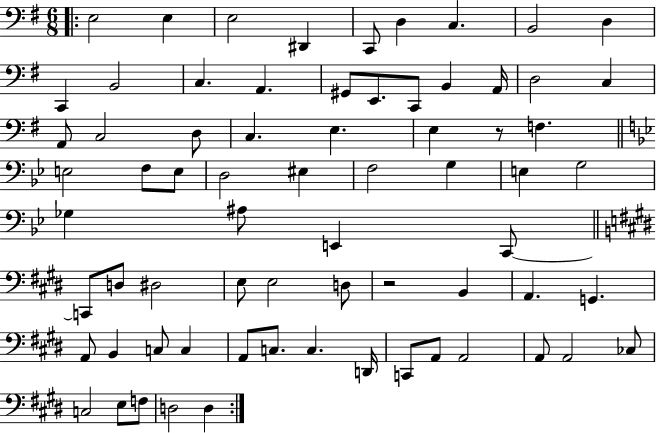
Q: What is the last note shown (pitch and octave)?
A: D3